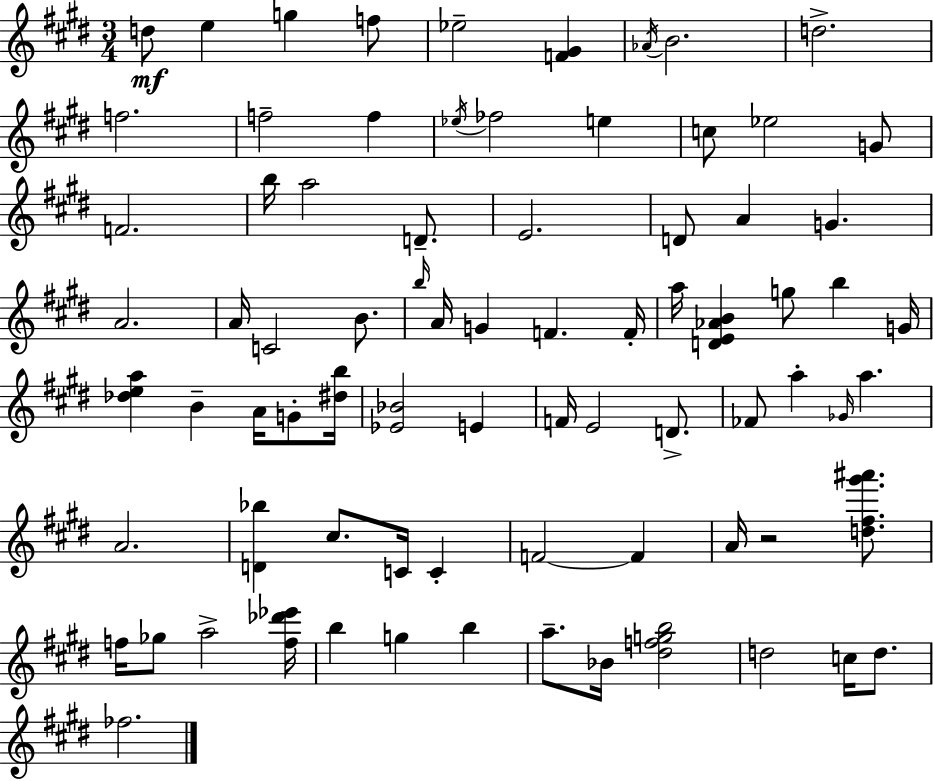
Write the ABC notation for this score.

X:1
T:
M:3/4
L:1/8
K:E
!mf!=d e2 =g2 =f | !tenuto!_e4 [=FG]2 | {/_A/2} B6 | !accent!=d6 |
=f6 | !tenuto!=f4 =f2 | {/_e/2} _f4 =e2 | =c _e4 =G |
=F6 | b/2 a4 !tenuto!=D3/2 | E6 | =D A2 =G3 |
A6 | A/2 =C4 B3/2 | {b/2} A/2 =G2 =F3 .=F/2 | a/2 [=DE_AB]2 =g b2 =G/2 |
[_dea]2 !tenuto!B2 A/2 .=G [^db]/2 | [_E_B]4 =E2 | =F/2 E4 !accent!=D3/2 | _F .a2 {_G/2} a3 |
A6 | [=D_b]2 c3/2 =C/2 .=C2 | =F4- =F2 | A/2 z4 [=dfg'^a']3/2 |
=f/2 _g !accent!a4 [=f_d'_e']/2 | b2 =g2 b2 | !tenuto!a3/2 _B/2 [d=f=g=b]4 | =d4 =c/2 =d3/2 |
_f6 |]